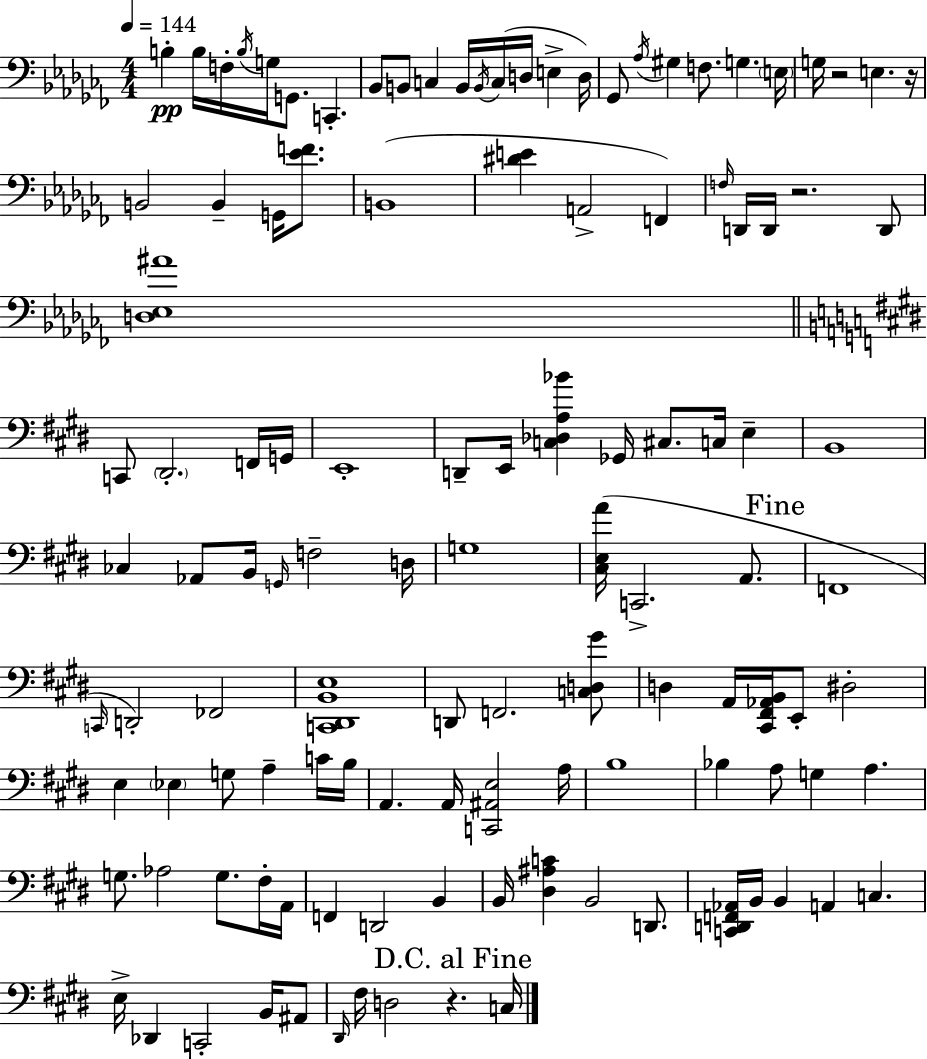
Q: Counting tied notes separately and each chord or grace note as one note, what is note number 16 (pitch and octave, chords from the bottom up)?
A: D3